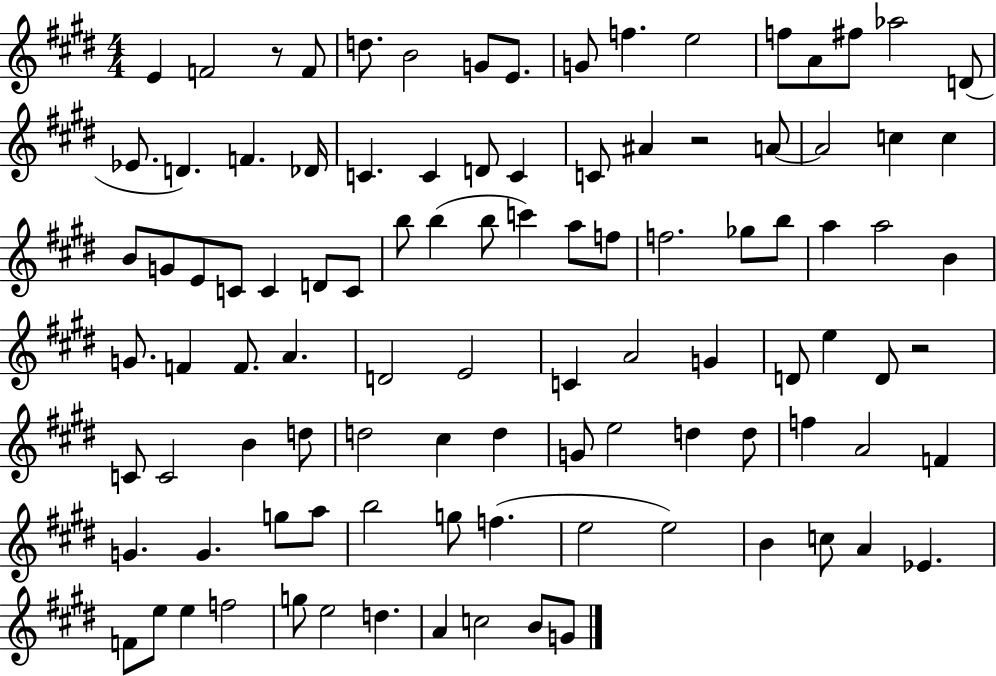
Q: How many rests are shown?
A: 3